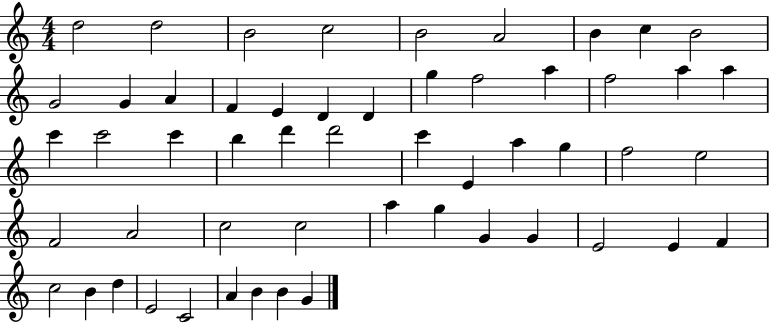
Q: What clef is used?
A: treble